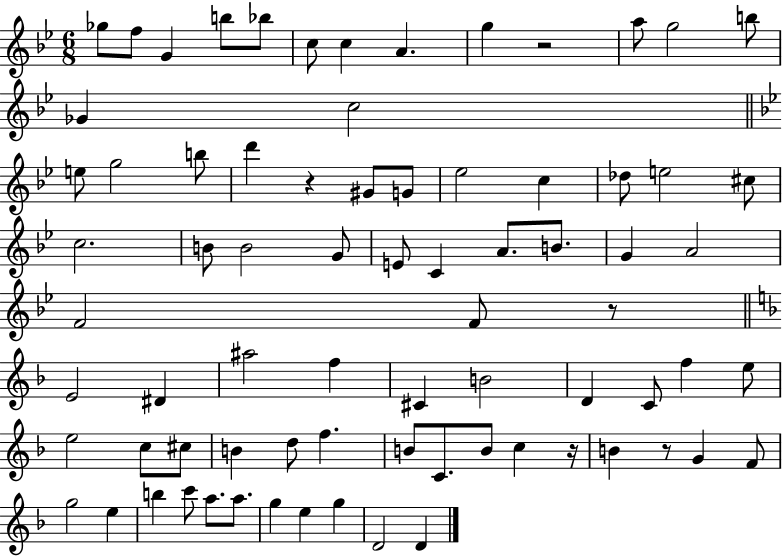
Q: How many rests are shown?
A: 5